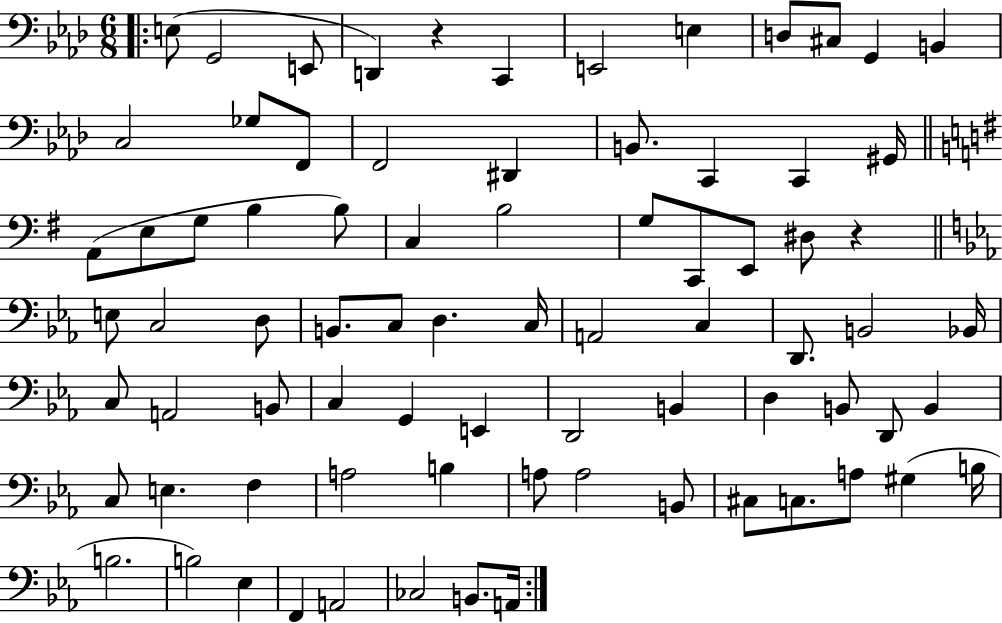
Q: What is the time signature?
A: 6/8